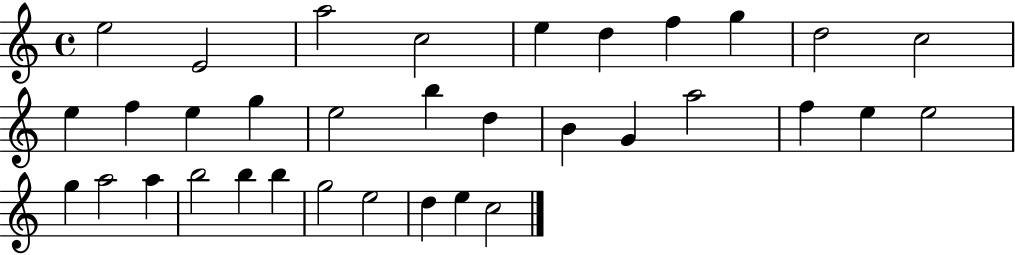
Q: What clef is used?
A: treble